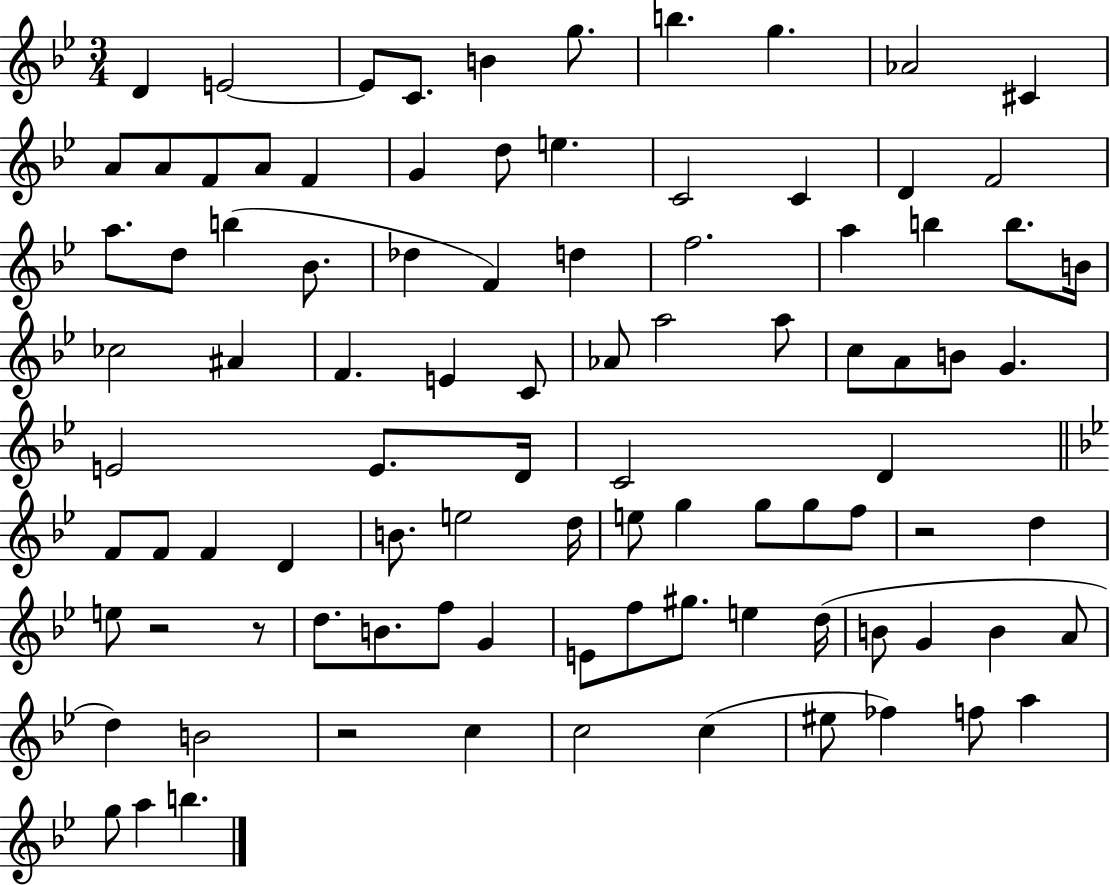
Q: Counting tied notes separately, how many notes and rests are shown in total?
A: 94